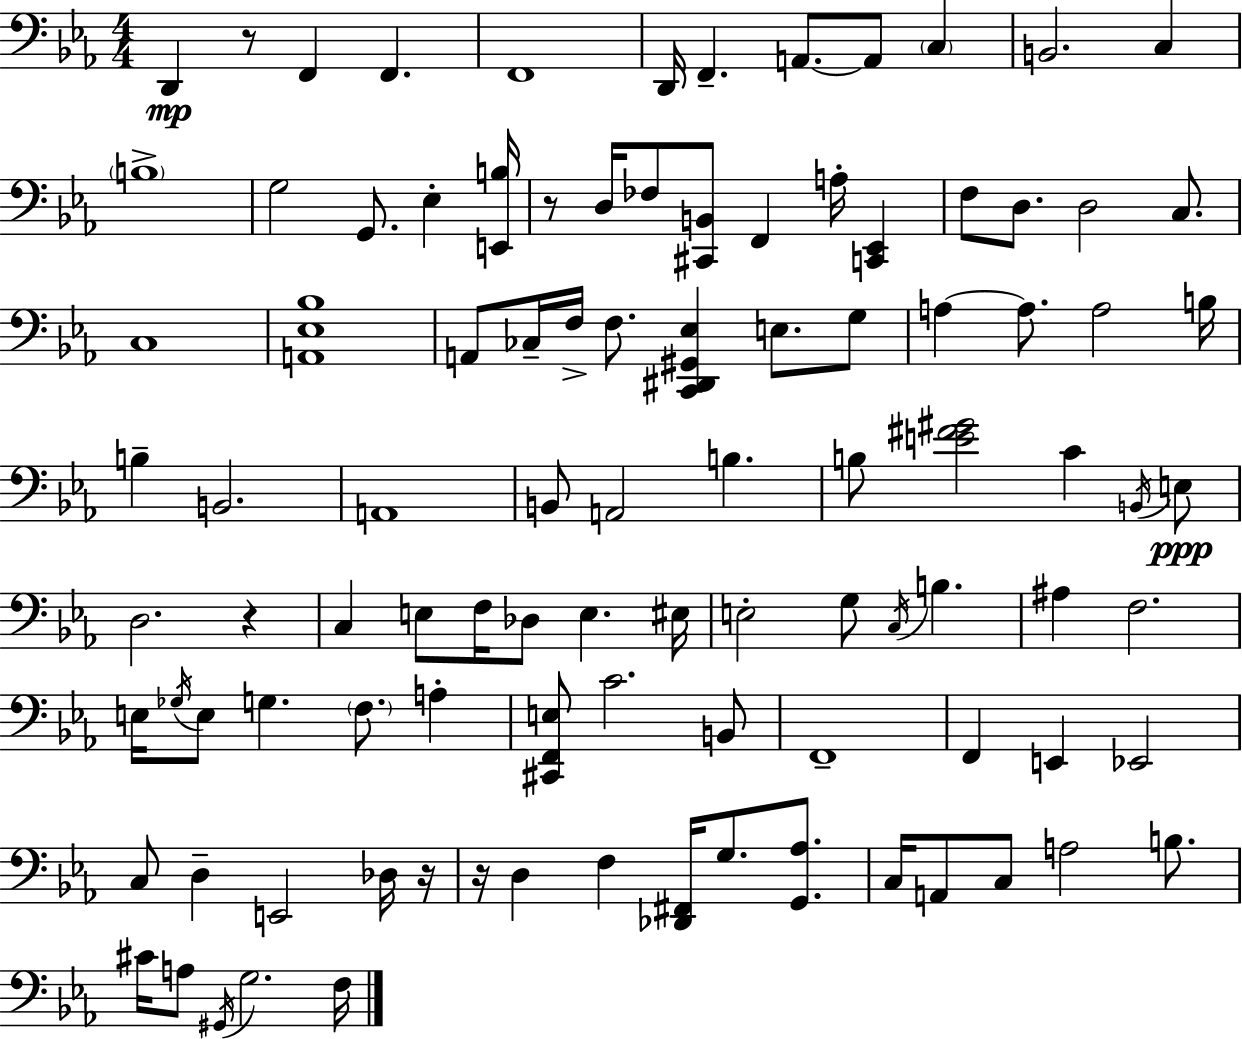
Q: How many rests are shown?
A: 5